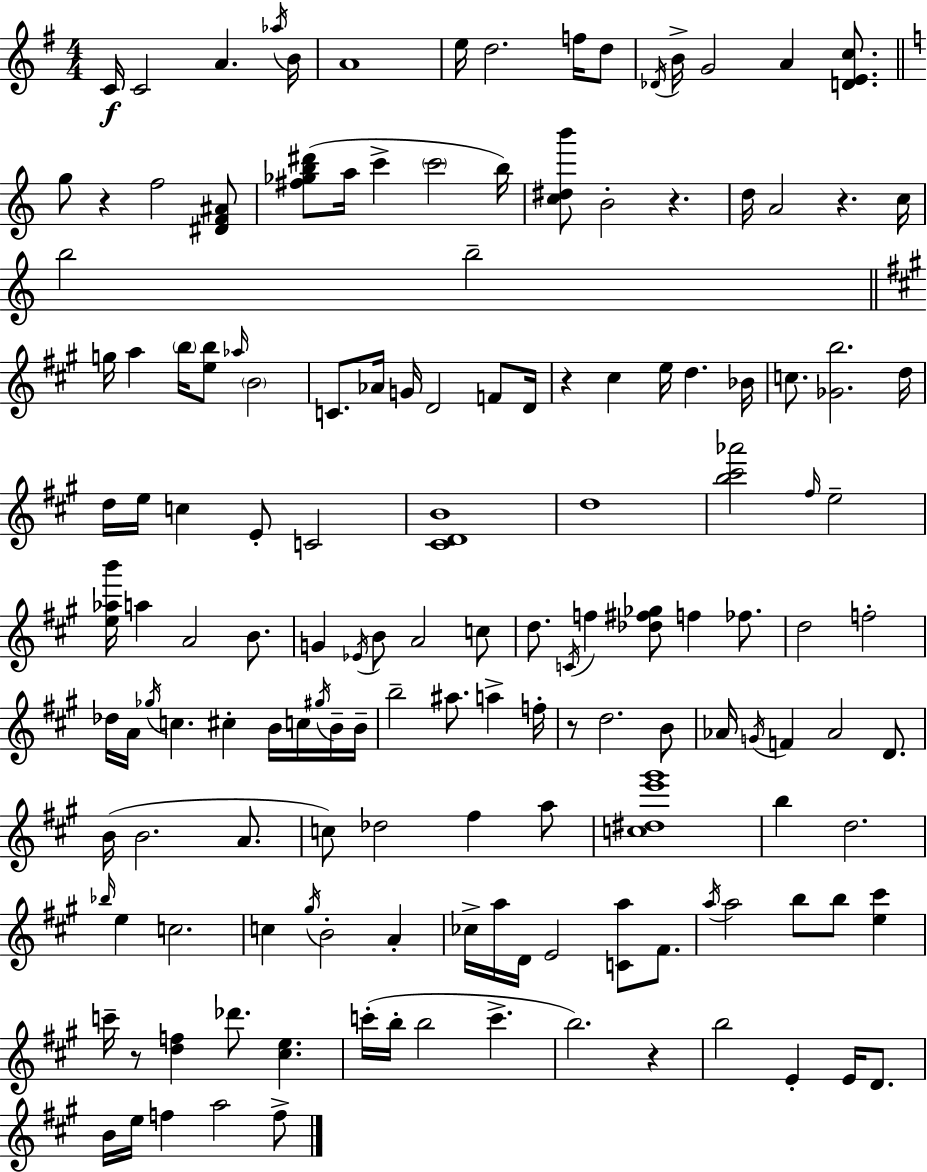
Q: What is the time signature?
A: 4/4